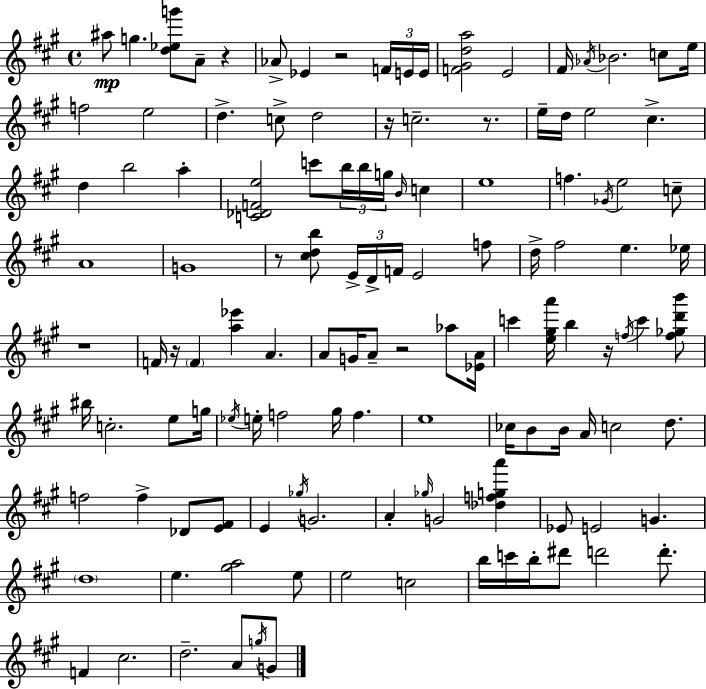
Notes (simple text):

A#5/e G5/q. [D5,Eb5,G6]/e A4/e R/q Ab4/e Eb4/q R/h 3(F4/s E4/s E4/s) [F4,G#4,D5,A5]/h E4/h F#4/s {Ab4/s} Bb4/h. C5/e E5/s F5/h E5/h D5/q. C5/e D5/h R/s C5/h. R/e. E5/s D5/s E5/h C#5/q. D5/q B5/h A5/q [C4,Db4,F4,E5]/h C6/e 3(B5/s B5/s G5/s) {B4/s} C5/q E5/w F5/q. {Gb4/s} E5/h C5/e A4/w G4/w R/e [C#5,D5,B5]/e 3(E4/s D4/s F4/s) E4/h F5/e D5/s F#5/h E5/q. Eb5/s R/w F4/s R/s F4/q [A5,Eb6]/q A4/q. A4/e G4/s A4/e R/h Ab5/e [Eb4,A4]/s C6/q [E5,G#5,A6]/s B5/q R/s {F5/s} C6/q [F5,Gb5,D6,B6]/e B#5/s C5/h. E5/e G5/s {Eb5/s} E5/s F5/h G#5/s F5/q. E5/w Cb5/s B4/e B4/s A4/s C5/h D5/e. F5/h F5/q Db4/e [E4,F#4]/e E4/q {Gb5/s} G4/h. A4/q {Gb5/s} G4/h [Db5,F5,G5,A6]/q Eb4/e E4/h G4/q. D5/w E5/q. [G#5,A5]/h E5/e E5/h C5/h B5/s C6/s B5/s D#6/e D6/h D6/e. F4/q C#5/h. D5/h. A4/e {G5/s} G4/e